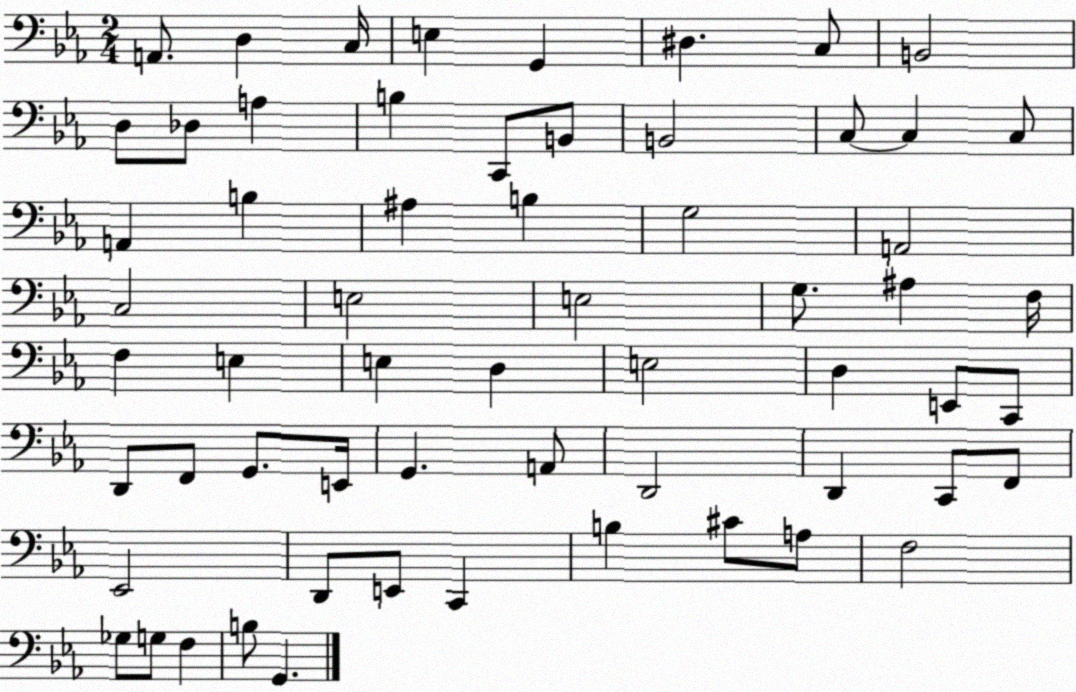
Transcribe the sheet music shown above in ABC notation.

X:1
T:
M:2/4
L:1/8
K:Eb clef=bass
=A,,3/2 D,2 C,/2 | =E,2 G,,2 | ^D,3 C, | =B,,4 |
D, _D, =A,2 | =B,2 C,, =B,, | =B,,4 | C,- C,2 C, |
=A,,2 =B,2 | ^A,2 =B,2 | G,4 | =A,,4 |
C,4 | =E,4 | =E,4 | G,3/2 ^A,2 F,/2 |
F,2 =E,2 | =E,2 D,2 | =E,4 | D,2 =E,, C,, |
D,, F,, G,,3/2 =E,,/2 | G,,3 =A,, | D,,4 | D,,2 C,, F,, |
E,,4 | D,, =E,, C,,2 | =B,2 ^C =A, | F,4 |
_G, =G, F,2 | =B, G,,3 |]